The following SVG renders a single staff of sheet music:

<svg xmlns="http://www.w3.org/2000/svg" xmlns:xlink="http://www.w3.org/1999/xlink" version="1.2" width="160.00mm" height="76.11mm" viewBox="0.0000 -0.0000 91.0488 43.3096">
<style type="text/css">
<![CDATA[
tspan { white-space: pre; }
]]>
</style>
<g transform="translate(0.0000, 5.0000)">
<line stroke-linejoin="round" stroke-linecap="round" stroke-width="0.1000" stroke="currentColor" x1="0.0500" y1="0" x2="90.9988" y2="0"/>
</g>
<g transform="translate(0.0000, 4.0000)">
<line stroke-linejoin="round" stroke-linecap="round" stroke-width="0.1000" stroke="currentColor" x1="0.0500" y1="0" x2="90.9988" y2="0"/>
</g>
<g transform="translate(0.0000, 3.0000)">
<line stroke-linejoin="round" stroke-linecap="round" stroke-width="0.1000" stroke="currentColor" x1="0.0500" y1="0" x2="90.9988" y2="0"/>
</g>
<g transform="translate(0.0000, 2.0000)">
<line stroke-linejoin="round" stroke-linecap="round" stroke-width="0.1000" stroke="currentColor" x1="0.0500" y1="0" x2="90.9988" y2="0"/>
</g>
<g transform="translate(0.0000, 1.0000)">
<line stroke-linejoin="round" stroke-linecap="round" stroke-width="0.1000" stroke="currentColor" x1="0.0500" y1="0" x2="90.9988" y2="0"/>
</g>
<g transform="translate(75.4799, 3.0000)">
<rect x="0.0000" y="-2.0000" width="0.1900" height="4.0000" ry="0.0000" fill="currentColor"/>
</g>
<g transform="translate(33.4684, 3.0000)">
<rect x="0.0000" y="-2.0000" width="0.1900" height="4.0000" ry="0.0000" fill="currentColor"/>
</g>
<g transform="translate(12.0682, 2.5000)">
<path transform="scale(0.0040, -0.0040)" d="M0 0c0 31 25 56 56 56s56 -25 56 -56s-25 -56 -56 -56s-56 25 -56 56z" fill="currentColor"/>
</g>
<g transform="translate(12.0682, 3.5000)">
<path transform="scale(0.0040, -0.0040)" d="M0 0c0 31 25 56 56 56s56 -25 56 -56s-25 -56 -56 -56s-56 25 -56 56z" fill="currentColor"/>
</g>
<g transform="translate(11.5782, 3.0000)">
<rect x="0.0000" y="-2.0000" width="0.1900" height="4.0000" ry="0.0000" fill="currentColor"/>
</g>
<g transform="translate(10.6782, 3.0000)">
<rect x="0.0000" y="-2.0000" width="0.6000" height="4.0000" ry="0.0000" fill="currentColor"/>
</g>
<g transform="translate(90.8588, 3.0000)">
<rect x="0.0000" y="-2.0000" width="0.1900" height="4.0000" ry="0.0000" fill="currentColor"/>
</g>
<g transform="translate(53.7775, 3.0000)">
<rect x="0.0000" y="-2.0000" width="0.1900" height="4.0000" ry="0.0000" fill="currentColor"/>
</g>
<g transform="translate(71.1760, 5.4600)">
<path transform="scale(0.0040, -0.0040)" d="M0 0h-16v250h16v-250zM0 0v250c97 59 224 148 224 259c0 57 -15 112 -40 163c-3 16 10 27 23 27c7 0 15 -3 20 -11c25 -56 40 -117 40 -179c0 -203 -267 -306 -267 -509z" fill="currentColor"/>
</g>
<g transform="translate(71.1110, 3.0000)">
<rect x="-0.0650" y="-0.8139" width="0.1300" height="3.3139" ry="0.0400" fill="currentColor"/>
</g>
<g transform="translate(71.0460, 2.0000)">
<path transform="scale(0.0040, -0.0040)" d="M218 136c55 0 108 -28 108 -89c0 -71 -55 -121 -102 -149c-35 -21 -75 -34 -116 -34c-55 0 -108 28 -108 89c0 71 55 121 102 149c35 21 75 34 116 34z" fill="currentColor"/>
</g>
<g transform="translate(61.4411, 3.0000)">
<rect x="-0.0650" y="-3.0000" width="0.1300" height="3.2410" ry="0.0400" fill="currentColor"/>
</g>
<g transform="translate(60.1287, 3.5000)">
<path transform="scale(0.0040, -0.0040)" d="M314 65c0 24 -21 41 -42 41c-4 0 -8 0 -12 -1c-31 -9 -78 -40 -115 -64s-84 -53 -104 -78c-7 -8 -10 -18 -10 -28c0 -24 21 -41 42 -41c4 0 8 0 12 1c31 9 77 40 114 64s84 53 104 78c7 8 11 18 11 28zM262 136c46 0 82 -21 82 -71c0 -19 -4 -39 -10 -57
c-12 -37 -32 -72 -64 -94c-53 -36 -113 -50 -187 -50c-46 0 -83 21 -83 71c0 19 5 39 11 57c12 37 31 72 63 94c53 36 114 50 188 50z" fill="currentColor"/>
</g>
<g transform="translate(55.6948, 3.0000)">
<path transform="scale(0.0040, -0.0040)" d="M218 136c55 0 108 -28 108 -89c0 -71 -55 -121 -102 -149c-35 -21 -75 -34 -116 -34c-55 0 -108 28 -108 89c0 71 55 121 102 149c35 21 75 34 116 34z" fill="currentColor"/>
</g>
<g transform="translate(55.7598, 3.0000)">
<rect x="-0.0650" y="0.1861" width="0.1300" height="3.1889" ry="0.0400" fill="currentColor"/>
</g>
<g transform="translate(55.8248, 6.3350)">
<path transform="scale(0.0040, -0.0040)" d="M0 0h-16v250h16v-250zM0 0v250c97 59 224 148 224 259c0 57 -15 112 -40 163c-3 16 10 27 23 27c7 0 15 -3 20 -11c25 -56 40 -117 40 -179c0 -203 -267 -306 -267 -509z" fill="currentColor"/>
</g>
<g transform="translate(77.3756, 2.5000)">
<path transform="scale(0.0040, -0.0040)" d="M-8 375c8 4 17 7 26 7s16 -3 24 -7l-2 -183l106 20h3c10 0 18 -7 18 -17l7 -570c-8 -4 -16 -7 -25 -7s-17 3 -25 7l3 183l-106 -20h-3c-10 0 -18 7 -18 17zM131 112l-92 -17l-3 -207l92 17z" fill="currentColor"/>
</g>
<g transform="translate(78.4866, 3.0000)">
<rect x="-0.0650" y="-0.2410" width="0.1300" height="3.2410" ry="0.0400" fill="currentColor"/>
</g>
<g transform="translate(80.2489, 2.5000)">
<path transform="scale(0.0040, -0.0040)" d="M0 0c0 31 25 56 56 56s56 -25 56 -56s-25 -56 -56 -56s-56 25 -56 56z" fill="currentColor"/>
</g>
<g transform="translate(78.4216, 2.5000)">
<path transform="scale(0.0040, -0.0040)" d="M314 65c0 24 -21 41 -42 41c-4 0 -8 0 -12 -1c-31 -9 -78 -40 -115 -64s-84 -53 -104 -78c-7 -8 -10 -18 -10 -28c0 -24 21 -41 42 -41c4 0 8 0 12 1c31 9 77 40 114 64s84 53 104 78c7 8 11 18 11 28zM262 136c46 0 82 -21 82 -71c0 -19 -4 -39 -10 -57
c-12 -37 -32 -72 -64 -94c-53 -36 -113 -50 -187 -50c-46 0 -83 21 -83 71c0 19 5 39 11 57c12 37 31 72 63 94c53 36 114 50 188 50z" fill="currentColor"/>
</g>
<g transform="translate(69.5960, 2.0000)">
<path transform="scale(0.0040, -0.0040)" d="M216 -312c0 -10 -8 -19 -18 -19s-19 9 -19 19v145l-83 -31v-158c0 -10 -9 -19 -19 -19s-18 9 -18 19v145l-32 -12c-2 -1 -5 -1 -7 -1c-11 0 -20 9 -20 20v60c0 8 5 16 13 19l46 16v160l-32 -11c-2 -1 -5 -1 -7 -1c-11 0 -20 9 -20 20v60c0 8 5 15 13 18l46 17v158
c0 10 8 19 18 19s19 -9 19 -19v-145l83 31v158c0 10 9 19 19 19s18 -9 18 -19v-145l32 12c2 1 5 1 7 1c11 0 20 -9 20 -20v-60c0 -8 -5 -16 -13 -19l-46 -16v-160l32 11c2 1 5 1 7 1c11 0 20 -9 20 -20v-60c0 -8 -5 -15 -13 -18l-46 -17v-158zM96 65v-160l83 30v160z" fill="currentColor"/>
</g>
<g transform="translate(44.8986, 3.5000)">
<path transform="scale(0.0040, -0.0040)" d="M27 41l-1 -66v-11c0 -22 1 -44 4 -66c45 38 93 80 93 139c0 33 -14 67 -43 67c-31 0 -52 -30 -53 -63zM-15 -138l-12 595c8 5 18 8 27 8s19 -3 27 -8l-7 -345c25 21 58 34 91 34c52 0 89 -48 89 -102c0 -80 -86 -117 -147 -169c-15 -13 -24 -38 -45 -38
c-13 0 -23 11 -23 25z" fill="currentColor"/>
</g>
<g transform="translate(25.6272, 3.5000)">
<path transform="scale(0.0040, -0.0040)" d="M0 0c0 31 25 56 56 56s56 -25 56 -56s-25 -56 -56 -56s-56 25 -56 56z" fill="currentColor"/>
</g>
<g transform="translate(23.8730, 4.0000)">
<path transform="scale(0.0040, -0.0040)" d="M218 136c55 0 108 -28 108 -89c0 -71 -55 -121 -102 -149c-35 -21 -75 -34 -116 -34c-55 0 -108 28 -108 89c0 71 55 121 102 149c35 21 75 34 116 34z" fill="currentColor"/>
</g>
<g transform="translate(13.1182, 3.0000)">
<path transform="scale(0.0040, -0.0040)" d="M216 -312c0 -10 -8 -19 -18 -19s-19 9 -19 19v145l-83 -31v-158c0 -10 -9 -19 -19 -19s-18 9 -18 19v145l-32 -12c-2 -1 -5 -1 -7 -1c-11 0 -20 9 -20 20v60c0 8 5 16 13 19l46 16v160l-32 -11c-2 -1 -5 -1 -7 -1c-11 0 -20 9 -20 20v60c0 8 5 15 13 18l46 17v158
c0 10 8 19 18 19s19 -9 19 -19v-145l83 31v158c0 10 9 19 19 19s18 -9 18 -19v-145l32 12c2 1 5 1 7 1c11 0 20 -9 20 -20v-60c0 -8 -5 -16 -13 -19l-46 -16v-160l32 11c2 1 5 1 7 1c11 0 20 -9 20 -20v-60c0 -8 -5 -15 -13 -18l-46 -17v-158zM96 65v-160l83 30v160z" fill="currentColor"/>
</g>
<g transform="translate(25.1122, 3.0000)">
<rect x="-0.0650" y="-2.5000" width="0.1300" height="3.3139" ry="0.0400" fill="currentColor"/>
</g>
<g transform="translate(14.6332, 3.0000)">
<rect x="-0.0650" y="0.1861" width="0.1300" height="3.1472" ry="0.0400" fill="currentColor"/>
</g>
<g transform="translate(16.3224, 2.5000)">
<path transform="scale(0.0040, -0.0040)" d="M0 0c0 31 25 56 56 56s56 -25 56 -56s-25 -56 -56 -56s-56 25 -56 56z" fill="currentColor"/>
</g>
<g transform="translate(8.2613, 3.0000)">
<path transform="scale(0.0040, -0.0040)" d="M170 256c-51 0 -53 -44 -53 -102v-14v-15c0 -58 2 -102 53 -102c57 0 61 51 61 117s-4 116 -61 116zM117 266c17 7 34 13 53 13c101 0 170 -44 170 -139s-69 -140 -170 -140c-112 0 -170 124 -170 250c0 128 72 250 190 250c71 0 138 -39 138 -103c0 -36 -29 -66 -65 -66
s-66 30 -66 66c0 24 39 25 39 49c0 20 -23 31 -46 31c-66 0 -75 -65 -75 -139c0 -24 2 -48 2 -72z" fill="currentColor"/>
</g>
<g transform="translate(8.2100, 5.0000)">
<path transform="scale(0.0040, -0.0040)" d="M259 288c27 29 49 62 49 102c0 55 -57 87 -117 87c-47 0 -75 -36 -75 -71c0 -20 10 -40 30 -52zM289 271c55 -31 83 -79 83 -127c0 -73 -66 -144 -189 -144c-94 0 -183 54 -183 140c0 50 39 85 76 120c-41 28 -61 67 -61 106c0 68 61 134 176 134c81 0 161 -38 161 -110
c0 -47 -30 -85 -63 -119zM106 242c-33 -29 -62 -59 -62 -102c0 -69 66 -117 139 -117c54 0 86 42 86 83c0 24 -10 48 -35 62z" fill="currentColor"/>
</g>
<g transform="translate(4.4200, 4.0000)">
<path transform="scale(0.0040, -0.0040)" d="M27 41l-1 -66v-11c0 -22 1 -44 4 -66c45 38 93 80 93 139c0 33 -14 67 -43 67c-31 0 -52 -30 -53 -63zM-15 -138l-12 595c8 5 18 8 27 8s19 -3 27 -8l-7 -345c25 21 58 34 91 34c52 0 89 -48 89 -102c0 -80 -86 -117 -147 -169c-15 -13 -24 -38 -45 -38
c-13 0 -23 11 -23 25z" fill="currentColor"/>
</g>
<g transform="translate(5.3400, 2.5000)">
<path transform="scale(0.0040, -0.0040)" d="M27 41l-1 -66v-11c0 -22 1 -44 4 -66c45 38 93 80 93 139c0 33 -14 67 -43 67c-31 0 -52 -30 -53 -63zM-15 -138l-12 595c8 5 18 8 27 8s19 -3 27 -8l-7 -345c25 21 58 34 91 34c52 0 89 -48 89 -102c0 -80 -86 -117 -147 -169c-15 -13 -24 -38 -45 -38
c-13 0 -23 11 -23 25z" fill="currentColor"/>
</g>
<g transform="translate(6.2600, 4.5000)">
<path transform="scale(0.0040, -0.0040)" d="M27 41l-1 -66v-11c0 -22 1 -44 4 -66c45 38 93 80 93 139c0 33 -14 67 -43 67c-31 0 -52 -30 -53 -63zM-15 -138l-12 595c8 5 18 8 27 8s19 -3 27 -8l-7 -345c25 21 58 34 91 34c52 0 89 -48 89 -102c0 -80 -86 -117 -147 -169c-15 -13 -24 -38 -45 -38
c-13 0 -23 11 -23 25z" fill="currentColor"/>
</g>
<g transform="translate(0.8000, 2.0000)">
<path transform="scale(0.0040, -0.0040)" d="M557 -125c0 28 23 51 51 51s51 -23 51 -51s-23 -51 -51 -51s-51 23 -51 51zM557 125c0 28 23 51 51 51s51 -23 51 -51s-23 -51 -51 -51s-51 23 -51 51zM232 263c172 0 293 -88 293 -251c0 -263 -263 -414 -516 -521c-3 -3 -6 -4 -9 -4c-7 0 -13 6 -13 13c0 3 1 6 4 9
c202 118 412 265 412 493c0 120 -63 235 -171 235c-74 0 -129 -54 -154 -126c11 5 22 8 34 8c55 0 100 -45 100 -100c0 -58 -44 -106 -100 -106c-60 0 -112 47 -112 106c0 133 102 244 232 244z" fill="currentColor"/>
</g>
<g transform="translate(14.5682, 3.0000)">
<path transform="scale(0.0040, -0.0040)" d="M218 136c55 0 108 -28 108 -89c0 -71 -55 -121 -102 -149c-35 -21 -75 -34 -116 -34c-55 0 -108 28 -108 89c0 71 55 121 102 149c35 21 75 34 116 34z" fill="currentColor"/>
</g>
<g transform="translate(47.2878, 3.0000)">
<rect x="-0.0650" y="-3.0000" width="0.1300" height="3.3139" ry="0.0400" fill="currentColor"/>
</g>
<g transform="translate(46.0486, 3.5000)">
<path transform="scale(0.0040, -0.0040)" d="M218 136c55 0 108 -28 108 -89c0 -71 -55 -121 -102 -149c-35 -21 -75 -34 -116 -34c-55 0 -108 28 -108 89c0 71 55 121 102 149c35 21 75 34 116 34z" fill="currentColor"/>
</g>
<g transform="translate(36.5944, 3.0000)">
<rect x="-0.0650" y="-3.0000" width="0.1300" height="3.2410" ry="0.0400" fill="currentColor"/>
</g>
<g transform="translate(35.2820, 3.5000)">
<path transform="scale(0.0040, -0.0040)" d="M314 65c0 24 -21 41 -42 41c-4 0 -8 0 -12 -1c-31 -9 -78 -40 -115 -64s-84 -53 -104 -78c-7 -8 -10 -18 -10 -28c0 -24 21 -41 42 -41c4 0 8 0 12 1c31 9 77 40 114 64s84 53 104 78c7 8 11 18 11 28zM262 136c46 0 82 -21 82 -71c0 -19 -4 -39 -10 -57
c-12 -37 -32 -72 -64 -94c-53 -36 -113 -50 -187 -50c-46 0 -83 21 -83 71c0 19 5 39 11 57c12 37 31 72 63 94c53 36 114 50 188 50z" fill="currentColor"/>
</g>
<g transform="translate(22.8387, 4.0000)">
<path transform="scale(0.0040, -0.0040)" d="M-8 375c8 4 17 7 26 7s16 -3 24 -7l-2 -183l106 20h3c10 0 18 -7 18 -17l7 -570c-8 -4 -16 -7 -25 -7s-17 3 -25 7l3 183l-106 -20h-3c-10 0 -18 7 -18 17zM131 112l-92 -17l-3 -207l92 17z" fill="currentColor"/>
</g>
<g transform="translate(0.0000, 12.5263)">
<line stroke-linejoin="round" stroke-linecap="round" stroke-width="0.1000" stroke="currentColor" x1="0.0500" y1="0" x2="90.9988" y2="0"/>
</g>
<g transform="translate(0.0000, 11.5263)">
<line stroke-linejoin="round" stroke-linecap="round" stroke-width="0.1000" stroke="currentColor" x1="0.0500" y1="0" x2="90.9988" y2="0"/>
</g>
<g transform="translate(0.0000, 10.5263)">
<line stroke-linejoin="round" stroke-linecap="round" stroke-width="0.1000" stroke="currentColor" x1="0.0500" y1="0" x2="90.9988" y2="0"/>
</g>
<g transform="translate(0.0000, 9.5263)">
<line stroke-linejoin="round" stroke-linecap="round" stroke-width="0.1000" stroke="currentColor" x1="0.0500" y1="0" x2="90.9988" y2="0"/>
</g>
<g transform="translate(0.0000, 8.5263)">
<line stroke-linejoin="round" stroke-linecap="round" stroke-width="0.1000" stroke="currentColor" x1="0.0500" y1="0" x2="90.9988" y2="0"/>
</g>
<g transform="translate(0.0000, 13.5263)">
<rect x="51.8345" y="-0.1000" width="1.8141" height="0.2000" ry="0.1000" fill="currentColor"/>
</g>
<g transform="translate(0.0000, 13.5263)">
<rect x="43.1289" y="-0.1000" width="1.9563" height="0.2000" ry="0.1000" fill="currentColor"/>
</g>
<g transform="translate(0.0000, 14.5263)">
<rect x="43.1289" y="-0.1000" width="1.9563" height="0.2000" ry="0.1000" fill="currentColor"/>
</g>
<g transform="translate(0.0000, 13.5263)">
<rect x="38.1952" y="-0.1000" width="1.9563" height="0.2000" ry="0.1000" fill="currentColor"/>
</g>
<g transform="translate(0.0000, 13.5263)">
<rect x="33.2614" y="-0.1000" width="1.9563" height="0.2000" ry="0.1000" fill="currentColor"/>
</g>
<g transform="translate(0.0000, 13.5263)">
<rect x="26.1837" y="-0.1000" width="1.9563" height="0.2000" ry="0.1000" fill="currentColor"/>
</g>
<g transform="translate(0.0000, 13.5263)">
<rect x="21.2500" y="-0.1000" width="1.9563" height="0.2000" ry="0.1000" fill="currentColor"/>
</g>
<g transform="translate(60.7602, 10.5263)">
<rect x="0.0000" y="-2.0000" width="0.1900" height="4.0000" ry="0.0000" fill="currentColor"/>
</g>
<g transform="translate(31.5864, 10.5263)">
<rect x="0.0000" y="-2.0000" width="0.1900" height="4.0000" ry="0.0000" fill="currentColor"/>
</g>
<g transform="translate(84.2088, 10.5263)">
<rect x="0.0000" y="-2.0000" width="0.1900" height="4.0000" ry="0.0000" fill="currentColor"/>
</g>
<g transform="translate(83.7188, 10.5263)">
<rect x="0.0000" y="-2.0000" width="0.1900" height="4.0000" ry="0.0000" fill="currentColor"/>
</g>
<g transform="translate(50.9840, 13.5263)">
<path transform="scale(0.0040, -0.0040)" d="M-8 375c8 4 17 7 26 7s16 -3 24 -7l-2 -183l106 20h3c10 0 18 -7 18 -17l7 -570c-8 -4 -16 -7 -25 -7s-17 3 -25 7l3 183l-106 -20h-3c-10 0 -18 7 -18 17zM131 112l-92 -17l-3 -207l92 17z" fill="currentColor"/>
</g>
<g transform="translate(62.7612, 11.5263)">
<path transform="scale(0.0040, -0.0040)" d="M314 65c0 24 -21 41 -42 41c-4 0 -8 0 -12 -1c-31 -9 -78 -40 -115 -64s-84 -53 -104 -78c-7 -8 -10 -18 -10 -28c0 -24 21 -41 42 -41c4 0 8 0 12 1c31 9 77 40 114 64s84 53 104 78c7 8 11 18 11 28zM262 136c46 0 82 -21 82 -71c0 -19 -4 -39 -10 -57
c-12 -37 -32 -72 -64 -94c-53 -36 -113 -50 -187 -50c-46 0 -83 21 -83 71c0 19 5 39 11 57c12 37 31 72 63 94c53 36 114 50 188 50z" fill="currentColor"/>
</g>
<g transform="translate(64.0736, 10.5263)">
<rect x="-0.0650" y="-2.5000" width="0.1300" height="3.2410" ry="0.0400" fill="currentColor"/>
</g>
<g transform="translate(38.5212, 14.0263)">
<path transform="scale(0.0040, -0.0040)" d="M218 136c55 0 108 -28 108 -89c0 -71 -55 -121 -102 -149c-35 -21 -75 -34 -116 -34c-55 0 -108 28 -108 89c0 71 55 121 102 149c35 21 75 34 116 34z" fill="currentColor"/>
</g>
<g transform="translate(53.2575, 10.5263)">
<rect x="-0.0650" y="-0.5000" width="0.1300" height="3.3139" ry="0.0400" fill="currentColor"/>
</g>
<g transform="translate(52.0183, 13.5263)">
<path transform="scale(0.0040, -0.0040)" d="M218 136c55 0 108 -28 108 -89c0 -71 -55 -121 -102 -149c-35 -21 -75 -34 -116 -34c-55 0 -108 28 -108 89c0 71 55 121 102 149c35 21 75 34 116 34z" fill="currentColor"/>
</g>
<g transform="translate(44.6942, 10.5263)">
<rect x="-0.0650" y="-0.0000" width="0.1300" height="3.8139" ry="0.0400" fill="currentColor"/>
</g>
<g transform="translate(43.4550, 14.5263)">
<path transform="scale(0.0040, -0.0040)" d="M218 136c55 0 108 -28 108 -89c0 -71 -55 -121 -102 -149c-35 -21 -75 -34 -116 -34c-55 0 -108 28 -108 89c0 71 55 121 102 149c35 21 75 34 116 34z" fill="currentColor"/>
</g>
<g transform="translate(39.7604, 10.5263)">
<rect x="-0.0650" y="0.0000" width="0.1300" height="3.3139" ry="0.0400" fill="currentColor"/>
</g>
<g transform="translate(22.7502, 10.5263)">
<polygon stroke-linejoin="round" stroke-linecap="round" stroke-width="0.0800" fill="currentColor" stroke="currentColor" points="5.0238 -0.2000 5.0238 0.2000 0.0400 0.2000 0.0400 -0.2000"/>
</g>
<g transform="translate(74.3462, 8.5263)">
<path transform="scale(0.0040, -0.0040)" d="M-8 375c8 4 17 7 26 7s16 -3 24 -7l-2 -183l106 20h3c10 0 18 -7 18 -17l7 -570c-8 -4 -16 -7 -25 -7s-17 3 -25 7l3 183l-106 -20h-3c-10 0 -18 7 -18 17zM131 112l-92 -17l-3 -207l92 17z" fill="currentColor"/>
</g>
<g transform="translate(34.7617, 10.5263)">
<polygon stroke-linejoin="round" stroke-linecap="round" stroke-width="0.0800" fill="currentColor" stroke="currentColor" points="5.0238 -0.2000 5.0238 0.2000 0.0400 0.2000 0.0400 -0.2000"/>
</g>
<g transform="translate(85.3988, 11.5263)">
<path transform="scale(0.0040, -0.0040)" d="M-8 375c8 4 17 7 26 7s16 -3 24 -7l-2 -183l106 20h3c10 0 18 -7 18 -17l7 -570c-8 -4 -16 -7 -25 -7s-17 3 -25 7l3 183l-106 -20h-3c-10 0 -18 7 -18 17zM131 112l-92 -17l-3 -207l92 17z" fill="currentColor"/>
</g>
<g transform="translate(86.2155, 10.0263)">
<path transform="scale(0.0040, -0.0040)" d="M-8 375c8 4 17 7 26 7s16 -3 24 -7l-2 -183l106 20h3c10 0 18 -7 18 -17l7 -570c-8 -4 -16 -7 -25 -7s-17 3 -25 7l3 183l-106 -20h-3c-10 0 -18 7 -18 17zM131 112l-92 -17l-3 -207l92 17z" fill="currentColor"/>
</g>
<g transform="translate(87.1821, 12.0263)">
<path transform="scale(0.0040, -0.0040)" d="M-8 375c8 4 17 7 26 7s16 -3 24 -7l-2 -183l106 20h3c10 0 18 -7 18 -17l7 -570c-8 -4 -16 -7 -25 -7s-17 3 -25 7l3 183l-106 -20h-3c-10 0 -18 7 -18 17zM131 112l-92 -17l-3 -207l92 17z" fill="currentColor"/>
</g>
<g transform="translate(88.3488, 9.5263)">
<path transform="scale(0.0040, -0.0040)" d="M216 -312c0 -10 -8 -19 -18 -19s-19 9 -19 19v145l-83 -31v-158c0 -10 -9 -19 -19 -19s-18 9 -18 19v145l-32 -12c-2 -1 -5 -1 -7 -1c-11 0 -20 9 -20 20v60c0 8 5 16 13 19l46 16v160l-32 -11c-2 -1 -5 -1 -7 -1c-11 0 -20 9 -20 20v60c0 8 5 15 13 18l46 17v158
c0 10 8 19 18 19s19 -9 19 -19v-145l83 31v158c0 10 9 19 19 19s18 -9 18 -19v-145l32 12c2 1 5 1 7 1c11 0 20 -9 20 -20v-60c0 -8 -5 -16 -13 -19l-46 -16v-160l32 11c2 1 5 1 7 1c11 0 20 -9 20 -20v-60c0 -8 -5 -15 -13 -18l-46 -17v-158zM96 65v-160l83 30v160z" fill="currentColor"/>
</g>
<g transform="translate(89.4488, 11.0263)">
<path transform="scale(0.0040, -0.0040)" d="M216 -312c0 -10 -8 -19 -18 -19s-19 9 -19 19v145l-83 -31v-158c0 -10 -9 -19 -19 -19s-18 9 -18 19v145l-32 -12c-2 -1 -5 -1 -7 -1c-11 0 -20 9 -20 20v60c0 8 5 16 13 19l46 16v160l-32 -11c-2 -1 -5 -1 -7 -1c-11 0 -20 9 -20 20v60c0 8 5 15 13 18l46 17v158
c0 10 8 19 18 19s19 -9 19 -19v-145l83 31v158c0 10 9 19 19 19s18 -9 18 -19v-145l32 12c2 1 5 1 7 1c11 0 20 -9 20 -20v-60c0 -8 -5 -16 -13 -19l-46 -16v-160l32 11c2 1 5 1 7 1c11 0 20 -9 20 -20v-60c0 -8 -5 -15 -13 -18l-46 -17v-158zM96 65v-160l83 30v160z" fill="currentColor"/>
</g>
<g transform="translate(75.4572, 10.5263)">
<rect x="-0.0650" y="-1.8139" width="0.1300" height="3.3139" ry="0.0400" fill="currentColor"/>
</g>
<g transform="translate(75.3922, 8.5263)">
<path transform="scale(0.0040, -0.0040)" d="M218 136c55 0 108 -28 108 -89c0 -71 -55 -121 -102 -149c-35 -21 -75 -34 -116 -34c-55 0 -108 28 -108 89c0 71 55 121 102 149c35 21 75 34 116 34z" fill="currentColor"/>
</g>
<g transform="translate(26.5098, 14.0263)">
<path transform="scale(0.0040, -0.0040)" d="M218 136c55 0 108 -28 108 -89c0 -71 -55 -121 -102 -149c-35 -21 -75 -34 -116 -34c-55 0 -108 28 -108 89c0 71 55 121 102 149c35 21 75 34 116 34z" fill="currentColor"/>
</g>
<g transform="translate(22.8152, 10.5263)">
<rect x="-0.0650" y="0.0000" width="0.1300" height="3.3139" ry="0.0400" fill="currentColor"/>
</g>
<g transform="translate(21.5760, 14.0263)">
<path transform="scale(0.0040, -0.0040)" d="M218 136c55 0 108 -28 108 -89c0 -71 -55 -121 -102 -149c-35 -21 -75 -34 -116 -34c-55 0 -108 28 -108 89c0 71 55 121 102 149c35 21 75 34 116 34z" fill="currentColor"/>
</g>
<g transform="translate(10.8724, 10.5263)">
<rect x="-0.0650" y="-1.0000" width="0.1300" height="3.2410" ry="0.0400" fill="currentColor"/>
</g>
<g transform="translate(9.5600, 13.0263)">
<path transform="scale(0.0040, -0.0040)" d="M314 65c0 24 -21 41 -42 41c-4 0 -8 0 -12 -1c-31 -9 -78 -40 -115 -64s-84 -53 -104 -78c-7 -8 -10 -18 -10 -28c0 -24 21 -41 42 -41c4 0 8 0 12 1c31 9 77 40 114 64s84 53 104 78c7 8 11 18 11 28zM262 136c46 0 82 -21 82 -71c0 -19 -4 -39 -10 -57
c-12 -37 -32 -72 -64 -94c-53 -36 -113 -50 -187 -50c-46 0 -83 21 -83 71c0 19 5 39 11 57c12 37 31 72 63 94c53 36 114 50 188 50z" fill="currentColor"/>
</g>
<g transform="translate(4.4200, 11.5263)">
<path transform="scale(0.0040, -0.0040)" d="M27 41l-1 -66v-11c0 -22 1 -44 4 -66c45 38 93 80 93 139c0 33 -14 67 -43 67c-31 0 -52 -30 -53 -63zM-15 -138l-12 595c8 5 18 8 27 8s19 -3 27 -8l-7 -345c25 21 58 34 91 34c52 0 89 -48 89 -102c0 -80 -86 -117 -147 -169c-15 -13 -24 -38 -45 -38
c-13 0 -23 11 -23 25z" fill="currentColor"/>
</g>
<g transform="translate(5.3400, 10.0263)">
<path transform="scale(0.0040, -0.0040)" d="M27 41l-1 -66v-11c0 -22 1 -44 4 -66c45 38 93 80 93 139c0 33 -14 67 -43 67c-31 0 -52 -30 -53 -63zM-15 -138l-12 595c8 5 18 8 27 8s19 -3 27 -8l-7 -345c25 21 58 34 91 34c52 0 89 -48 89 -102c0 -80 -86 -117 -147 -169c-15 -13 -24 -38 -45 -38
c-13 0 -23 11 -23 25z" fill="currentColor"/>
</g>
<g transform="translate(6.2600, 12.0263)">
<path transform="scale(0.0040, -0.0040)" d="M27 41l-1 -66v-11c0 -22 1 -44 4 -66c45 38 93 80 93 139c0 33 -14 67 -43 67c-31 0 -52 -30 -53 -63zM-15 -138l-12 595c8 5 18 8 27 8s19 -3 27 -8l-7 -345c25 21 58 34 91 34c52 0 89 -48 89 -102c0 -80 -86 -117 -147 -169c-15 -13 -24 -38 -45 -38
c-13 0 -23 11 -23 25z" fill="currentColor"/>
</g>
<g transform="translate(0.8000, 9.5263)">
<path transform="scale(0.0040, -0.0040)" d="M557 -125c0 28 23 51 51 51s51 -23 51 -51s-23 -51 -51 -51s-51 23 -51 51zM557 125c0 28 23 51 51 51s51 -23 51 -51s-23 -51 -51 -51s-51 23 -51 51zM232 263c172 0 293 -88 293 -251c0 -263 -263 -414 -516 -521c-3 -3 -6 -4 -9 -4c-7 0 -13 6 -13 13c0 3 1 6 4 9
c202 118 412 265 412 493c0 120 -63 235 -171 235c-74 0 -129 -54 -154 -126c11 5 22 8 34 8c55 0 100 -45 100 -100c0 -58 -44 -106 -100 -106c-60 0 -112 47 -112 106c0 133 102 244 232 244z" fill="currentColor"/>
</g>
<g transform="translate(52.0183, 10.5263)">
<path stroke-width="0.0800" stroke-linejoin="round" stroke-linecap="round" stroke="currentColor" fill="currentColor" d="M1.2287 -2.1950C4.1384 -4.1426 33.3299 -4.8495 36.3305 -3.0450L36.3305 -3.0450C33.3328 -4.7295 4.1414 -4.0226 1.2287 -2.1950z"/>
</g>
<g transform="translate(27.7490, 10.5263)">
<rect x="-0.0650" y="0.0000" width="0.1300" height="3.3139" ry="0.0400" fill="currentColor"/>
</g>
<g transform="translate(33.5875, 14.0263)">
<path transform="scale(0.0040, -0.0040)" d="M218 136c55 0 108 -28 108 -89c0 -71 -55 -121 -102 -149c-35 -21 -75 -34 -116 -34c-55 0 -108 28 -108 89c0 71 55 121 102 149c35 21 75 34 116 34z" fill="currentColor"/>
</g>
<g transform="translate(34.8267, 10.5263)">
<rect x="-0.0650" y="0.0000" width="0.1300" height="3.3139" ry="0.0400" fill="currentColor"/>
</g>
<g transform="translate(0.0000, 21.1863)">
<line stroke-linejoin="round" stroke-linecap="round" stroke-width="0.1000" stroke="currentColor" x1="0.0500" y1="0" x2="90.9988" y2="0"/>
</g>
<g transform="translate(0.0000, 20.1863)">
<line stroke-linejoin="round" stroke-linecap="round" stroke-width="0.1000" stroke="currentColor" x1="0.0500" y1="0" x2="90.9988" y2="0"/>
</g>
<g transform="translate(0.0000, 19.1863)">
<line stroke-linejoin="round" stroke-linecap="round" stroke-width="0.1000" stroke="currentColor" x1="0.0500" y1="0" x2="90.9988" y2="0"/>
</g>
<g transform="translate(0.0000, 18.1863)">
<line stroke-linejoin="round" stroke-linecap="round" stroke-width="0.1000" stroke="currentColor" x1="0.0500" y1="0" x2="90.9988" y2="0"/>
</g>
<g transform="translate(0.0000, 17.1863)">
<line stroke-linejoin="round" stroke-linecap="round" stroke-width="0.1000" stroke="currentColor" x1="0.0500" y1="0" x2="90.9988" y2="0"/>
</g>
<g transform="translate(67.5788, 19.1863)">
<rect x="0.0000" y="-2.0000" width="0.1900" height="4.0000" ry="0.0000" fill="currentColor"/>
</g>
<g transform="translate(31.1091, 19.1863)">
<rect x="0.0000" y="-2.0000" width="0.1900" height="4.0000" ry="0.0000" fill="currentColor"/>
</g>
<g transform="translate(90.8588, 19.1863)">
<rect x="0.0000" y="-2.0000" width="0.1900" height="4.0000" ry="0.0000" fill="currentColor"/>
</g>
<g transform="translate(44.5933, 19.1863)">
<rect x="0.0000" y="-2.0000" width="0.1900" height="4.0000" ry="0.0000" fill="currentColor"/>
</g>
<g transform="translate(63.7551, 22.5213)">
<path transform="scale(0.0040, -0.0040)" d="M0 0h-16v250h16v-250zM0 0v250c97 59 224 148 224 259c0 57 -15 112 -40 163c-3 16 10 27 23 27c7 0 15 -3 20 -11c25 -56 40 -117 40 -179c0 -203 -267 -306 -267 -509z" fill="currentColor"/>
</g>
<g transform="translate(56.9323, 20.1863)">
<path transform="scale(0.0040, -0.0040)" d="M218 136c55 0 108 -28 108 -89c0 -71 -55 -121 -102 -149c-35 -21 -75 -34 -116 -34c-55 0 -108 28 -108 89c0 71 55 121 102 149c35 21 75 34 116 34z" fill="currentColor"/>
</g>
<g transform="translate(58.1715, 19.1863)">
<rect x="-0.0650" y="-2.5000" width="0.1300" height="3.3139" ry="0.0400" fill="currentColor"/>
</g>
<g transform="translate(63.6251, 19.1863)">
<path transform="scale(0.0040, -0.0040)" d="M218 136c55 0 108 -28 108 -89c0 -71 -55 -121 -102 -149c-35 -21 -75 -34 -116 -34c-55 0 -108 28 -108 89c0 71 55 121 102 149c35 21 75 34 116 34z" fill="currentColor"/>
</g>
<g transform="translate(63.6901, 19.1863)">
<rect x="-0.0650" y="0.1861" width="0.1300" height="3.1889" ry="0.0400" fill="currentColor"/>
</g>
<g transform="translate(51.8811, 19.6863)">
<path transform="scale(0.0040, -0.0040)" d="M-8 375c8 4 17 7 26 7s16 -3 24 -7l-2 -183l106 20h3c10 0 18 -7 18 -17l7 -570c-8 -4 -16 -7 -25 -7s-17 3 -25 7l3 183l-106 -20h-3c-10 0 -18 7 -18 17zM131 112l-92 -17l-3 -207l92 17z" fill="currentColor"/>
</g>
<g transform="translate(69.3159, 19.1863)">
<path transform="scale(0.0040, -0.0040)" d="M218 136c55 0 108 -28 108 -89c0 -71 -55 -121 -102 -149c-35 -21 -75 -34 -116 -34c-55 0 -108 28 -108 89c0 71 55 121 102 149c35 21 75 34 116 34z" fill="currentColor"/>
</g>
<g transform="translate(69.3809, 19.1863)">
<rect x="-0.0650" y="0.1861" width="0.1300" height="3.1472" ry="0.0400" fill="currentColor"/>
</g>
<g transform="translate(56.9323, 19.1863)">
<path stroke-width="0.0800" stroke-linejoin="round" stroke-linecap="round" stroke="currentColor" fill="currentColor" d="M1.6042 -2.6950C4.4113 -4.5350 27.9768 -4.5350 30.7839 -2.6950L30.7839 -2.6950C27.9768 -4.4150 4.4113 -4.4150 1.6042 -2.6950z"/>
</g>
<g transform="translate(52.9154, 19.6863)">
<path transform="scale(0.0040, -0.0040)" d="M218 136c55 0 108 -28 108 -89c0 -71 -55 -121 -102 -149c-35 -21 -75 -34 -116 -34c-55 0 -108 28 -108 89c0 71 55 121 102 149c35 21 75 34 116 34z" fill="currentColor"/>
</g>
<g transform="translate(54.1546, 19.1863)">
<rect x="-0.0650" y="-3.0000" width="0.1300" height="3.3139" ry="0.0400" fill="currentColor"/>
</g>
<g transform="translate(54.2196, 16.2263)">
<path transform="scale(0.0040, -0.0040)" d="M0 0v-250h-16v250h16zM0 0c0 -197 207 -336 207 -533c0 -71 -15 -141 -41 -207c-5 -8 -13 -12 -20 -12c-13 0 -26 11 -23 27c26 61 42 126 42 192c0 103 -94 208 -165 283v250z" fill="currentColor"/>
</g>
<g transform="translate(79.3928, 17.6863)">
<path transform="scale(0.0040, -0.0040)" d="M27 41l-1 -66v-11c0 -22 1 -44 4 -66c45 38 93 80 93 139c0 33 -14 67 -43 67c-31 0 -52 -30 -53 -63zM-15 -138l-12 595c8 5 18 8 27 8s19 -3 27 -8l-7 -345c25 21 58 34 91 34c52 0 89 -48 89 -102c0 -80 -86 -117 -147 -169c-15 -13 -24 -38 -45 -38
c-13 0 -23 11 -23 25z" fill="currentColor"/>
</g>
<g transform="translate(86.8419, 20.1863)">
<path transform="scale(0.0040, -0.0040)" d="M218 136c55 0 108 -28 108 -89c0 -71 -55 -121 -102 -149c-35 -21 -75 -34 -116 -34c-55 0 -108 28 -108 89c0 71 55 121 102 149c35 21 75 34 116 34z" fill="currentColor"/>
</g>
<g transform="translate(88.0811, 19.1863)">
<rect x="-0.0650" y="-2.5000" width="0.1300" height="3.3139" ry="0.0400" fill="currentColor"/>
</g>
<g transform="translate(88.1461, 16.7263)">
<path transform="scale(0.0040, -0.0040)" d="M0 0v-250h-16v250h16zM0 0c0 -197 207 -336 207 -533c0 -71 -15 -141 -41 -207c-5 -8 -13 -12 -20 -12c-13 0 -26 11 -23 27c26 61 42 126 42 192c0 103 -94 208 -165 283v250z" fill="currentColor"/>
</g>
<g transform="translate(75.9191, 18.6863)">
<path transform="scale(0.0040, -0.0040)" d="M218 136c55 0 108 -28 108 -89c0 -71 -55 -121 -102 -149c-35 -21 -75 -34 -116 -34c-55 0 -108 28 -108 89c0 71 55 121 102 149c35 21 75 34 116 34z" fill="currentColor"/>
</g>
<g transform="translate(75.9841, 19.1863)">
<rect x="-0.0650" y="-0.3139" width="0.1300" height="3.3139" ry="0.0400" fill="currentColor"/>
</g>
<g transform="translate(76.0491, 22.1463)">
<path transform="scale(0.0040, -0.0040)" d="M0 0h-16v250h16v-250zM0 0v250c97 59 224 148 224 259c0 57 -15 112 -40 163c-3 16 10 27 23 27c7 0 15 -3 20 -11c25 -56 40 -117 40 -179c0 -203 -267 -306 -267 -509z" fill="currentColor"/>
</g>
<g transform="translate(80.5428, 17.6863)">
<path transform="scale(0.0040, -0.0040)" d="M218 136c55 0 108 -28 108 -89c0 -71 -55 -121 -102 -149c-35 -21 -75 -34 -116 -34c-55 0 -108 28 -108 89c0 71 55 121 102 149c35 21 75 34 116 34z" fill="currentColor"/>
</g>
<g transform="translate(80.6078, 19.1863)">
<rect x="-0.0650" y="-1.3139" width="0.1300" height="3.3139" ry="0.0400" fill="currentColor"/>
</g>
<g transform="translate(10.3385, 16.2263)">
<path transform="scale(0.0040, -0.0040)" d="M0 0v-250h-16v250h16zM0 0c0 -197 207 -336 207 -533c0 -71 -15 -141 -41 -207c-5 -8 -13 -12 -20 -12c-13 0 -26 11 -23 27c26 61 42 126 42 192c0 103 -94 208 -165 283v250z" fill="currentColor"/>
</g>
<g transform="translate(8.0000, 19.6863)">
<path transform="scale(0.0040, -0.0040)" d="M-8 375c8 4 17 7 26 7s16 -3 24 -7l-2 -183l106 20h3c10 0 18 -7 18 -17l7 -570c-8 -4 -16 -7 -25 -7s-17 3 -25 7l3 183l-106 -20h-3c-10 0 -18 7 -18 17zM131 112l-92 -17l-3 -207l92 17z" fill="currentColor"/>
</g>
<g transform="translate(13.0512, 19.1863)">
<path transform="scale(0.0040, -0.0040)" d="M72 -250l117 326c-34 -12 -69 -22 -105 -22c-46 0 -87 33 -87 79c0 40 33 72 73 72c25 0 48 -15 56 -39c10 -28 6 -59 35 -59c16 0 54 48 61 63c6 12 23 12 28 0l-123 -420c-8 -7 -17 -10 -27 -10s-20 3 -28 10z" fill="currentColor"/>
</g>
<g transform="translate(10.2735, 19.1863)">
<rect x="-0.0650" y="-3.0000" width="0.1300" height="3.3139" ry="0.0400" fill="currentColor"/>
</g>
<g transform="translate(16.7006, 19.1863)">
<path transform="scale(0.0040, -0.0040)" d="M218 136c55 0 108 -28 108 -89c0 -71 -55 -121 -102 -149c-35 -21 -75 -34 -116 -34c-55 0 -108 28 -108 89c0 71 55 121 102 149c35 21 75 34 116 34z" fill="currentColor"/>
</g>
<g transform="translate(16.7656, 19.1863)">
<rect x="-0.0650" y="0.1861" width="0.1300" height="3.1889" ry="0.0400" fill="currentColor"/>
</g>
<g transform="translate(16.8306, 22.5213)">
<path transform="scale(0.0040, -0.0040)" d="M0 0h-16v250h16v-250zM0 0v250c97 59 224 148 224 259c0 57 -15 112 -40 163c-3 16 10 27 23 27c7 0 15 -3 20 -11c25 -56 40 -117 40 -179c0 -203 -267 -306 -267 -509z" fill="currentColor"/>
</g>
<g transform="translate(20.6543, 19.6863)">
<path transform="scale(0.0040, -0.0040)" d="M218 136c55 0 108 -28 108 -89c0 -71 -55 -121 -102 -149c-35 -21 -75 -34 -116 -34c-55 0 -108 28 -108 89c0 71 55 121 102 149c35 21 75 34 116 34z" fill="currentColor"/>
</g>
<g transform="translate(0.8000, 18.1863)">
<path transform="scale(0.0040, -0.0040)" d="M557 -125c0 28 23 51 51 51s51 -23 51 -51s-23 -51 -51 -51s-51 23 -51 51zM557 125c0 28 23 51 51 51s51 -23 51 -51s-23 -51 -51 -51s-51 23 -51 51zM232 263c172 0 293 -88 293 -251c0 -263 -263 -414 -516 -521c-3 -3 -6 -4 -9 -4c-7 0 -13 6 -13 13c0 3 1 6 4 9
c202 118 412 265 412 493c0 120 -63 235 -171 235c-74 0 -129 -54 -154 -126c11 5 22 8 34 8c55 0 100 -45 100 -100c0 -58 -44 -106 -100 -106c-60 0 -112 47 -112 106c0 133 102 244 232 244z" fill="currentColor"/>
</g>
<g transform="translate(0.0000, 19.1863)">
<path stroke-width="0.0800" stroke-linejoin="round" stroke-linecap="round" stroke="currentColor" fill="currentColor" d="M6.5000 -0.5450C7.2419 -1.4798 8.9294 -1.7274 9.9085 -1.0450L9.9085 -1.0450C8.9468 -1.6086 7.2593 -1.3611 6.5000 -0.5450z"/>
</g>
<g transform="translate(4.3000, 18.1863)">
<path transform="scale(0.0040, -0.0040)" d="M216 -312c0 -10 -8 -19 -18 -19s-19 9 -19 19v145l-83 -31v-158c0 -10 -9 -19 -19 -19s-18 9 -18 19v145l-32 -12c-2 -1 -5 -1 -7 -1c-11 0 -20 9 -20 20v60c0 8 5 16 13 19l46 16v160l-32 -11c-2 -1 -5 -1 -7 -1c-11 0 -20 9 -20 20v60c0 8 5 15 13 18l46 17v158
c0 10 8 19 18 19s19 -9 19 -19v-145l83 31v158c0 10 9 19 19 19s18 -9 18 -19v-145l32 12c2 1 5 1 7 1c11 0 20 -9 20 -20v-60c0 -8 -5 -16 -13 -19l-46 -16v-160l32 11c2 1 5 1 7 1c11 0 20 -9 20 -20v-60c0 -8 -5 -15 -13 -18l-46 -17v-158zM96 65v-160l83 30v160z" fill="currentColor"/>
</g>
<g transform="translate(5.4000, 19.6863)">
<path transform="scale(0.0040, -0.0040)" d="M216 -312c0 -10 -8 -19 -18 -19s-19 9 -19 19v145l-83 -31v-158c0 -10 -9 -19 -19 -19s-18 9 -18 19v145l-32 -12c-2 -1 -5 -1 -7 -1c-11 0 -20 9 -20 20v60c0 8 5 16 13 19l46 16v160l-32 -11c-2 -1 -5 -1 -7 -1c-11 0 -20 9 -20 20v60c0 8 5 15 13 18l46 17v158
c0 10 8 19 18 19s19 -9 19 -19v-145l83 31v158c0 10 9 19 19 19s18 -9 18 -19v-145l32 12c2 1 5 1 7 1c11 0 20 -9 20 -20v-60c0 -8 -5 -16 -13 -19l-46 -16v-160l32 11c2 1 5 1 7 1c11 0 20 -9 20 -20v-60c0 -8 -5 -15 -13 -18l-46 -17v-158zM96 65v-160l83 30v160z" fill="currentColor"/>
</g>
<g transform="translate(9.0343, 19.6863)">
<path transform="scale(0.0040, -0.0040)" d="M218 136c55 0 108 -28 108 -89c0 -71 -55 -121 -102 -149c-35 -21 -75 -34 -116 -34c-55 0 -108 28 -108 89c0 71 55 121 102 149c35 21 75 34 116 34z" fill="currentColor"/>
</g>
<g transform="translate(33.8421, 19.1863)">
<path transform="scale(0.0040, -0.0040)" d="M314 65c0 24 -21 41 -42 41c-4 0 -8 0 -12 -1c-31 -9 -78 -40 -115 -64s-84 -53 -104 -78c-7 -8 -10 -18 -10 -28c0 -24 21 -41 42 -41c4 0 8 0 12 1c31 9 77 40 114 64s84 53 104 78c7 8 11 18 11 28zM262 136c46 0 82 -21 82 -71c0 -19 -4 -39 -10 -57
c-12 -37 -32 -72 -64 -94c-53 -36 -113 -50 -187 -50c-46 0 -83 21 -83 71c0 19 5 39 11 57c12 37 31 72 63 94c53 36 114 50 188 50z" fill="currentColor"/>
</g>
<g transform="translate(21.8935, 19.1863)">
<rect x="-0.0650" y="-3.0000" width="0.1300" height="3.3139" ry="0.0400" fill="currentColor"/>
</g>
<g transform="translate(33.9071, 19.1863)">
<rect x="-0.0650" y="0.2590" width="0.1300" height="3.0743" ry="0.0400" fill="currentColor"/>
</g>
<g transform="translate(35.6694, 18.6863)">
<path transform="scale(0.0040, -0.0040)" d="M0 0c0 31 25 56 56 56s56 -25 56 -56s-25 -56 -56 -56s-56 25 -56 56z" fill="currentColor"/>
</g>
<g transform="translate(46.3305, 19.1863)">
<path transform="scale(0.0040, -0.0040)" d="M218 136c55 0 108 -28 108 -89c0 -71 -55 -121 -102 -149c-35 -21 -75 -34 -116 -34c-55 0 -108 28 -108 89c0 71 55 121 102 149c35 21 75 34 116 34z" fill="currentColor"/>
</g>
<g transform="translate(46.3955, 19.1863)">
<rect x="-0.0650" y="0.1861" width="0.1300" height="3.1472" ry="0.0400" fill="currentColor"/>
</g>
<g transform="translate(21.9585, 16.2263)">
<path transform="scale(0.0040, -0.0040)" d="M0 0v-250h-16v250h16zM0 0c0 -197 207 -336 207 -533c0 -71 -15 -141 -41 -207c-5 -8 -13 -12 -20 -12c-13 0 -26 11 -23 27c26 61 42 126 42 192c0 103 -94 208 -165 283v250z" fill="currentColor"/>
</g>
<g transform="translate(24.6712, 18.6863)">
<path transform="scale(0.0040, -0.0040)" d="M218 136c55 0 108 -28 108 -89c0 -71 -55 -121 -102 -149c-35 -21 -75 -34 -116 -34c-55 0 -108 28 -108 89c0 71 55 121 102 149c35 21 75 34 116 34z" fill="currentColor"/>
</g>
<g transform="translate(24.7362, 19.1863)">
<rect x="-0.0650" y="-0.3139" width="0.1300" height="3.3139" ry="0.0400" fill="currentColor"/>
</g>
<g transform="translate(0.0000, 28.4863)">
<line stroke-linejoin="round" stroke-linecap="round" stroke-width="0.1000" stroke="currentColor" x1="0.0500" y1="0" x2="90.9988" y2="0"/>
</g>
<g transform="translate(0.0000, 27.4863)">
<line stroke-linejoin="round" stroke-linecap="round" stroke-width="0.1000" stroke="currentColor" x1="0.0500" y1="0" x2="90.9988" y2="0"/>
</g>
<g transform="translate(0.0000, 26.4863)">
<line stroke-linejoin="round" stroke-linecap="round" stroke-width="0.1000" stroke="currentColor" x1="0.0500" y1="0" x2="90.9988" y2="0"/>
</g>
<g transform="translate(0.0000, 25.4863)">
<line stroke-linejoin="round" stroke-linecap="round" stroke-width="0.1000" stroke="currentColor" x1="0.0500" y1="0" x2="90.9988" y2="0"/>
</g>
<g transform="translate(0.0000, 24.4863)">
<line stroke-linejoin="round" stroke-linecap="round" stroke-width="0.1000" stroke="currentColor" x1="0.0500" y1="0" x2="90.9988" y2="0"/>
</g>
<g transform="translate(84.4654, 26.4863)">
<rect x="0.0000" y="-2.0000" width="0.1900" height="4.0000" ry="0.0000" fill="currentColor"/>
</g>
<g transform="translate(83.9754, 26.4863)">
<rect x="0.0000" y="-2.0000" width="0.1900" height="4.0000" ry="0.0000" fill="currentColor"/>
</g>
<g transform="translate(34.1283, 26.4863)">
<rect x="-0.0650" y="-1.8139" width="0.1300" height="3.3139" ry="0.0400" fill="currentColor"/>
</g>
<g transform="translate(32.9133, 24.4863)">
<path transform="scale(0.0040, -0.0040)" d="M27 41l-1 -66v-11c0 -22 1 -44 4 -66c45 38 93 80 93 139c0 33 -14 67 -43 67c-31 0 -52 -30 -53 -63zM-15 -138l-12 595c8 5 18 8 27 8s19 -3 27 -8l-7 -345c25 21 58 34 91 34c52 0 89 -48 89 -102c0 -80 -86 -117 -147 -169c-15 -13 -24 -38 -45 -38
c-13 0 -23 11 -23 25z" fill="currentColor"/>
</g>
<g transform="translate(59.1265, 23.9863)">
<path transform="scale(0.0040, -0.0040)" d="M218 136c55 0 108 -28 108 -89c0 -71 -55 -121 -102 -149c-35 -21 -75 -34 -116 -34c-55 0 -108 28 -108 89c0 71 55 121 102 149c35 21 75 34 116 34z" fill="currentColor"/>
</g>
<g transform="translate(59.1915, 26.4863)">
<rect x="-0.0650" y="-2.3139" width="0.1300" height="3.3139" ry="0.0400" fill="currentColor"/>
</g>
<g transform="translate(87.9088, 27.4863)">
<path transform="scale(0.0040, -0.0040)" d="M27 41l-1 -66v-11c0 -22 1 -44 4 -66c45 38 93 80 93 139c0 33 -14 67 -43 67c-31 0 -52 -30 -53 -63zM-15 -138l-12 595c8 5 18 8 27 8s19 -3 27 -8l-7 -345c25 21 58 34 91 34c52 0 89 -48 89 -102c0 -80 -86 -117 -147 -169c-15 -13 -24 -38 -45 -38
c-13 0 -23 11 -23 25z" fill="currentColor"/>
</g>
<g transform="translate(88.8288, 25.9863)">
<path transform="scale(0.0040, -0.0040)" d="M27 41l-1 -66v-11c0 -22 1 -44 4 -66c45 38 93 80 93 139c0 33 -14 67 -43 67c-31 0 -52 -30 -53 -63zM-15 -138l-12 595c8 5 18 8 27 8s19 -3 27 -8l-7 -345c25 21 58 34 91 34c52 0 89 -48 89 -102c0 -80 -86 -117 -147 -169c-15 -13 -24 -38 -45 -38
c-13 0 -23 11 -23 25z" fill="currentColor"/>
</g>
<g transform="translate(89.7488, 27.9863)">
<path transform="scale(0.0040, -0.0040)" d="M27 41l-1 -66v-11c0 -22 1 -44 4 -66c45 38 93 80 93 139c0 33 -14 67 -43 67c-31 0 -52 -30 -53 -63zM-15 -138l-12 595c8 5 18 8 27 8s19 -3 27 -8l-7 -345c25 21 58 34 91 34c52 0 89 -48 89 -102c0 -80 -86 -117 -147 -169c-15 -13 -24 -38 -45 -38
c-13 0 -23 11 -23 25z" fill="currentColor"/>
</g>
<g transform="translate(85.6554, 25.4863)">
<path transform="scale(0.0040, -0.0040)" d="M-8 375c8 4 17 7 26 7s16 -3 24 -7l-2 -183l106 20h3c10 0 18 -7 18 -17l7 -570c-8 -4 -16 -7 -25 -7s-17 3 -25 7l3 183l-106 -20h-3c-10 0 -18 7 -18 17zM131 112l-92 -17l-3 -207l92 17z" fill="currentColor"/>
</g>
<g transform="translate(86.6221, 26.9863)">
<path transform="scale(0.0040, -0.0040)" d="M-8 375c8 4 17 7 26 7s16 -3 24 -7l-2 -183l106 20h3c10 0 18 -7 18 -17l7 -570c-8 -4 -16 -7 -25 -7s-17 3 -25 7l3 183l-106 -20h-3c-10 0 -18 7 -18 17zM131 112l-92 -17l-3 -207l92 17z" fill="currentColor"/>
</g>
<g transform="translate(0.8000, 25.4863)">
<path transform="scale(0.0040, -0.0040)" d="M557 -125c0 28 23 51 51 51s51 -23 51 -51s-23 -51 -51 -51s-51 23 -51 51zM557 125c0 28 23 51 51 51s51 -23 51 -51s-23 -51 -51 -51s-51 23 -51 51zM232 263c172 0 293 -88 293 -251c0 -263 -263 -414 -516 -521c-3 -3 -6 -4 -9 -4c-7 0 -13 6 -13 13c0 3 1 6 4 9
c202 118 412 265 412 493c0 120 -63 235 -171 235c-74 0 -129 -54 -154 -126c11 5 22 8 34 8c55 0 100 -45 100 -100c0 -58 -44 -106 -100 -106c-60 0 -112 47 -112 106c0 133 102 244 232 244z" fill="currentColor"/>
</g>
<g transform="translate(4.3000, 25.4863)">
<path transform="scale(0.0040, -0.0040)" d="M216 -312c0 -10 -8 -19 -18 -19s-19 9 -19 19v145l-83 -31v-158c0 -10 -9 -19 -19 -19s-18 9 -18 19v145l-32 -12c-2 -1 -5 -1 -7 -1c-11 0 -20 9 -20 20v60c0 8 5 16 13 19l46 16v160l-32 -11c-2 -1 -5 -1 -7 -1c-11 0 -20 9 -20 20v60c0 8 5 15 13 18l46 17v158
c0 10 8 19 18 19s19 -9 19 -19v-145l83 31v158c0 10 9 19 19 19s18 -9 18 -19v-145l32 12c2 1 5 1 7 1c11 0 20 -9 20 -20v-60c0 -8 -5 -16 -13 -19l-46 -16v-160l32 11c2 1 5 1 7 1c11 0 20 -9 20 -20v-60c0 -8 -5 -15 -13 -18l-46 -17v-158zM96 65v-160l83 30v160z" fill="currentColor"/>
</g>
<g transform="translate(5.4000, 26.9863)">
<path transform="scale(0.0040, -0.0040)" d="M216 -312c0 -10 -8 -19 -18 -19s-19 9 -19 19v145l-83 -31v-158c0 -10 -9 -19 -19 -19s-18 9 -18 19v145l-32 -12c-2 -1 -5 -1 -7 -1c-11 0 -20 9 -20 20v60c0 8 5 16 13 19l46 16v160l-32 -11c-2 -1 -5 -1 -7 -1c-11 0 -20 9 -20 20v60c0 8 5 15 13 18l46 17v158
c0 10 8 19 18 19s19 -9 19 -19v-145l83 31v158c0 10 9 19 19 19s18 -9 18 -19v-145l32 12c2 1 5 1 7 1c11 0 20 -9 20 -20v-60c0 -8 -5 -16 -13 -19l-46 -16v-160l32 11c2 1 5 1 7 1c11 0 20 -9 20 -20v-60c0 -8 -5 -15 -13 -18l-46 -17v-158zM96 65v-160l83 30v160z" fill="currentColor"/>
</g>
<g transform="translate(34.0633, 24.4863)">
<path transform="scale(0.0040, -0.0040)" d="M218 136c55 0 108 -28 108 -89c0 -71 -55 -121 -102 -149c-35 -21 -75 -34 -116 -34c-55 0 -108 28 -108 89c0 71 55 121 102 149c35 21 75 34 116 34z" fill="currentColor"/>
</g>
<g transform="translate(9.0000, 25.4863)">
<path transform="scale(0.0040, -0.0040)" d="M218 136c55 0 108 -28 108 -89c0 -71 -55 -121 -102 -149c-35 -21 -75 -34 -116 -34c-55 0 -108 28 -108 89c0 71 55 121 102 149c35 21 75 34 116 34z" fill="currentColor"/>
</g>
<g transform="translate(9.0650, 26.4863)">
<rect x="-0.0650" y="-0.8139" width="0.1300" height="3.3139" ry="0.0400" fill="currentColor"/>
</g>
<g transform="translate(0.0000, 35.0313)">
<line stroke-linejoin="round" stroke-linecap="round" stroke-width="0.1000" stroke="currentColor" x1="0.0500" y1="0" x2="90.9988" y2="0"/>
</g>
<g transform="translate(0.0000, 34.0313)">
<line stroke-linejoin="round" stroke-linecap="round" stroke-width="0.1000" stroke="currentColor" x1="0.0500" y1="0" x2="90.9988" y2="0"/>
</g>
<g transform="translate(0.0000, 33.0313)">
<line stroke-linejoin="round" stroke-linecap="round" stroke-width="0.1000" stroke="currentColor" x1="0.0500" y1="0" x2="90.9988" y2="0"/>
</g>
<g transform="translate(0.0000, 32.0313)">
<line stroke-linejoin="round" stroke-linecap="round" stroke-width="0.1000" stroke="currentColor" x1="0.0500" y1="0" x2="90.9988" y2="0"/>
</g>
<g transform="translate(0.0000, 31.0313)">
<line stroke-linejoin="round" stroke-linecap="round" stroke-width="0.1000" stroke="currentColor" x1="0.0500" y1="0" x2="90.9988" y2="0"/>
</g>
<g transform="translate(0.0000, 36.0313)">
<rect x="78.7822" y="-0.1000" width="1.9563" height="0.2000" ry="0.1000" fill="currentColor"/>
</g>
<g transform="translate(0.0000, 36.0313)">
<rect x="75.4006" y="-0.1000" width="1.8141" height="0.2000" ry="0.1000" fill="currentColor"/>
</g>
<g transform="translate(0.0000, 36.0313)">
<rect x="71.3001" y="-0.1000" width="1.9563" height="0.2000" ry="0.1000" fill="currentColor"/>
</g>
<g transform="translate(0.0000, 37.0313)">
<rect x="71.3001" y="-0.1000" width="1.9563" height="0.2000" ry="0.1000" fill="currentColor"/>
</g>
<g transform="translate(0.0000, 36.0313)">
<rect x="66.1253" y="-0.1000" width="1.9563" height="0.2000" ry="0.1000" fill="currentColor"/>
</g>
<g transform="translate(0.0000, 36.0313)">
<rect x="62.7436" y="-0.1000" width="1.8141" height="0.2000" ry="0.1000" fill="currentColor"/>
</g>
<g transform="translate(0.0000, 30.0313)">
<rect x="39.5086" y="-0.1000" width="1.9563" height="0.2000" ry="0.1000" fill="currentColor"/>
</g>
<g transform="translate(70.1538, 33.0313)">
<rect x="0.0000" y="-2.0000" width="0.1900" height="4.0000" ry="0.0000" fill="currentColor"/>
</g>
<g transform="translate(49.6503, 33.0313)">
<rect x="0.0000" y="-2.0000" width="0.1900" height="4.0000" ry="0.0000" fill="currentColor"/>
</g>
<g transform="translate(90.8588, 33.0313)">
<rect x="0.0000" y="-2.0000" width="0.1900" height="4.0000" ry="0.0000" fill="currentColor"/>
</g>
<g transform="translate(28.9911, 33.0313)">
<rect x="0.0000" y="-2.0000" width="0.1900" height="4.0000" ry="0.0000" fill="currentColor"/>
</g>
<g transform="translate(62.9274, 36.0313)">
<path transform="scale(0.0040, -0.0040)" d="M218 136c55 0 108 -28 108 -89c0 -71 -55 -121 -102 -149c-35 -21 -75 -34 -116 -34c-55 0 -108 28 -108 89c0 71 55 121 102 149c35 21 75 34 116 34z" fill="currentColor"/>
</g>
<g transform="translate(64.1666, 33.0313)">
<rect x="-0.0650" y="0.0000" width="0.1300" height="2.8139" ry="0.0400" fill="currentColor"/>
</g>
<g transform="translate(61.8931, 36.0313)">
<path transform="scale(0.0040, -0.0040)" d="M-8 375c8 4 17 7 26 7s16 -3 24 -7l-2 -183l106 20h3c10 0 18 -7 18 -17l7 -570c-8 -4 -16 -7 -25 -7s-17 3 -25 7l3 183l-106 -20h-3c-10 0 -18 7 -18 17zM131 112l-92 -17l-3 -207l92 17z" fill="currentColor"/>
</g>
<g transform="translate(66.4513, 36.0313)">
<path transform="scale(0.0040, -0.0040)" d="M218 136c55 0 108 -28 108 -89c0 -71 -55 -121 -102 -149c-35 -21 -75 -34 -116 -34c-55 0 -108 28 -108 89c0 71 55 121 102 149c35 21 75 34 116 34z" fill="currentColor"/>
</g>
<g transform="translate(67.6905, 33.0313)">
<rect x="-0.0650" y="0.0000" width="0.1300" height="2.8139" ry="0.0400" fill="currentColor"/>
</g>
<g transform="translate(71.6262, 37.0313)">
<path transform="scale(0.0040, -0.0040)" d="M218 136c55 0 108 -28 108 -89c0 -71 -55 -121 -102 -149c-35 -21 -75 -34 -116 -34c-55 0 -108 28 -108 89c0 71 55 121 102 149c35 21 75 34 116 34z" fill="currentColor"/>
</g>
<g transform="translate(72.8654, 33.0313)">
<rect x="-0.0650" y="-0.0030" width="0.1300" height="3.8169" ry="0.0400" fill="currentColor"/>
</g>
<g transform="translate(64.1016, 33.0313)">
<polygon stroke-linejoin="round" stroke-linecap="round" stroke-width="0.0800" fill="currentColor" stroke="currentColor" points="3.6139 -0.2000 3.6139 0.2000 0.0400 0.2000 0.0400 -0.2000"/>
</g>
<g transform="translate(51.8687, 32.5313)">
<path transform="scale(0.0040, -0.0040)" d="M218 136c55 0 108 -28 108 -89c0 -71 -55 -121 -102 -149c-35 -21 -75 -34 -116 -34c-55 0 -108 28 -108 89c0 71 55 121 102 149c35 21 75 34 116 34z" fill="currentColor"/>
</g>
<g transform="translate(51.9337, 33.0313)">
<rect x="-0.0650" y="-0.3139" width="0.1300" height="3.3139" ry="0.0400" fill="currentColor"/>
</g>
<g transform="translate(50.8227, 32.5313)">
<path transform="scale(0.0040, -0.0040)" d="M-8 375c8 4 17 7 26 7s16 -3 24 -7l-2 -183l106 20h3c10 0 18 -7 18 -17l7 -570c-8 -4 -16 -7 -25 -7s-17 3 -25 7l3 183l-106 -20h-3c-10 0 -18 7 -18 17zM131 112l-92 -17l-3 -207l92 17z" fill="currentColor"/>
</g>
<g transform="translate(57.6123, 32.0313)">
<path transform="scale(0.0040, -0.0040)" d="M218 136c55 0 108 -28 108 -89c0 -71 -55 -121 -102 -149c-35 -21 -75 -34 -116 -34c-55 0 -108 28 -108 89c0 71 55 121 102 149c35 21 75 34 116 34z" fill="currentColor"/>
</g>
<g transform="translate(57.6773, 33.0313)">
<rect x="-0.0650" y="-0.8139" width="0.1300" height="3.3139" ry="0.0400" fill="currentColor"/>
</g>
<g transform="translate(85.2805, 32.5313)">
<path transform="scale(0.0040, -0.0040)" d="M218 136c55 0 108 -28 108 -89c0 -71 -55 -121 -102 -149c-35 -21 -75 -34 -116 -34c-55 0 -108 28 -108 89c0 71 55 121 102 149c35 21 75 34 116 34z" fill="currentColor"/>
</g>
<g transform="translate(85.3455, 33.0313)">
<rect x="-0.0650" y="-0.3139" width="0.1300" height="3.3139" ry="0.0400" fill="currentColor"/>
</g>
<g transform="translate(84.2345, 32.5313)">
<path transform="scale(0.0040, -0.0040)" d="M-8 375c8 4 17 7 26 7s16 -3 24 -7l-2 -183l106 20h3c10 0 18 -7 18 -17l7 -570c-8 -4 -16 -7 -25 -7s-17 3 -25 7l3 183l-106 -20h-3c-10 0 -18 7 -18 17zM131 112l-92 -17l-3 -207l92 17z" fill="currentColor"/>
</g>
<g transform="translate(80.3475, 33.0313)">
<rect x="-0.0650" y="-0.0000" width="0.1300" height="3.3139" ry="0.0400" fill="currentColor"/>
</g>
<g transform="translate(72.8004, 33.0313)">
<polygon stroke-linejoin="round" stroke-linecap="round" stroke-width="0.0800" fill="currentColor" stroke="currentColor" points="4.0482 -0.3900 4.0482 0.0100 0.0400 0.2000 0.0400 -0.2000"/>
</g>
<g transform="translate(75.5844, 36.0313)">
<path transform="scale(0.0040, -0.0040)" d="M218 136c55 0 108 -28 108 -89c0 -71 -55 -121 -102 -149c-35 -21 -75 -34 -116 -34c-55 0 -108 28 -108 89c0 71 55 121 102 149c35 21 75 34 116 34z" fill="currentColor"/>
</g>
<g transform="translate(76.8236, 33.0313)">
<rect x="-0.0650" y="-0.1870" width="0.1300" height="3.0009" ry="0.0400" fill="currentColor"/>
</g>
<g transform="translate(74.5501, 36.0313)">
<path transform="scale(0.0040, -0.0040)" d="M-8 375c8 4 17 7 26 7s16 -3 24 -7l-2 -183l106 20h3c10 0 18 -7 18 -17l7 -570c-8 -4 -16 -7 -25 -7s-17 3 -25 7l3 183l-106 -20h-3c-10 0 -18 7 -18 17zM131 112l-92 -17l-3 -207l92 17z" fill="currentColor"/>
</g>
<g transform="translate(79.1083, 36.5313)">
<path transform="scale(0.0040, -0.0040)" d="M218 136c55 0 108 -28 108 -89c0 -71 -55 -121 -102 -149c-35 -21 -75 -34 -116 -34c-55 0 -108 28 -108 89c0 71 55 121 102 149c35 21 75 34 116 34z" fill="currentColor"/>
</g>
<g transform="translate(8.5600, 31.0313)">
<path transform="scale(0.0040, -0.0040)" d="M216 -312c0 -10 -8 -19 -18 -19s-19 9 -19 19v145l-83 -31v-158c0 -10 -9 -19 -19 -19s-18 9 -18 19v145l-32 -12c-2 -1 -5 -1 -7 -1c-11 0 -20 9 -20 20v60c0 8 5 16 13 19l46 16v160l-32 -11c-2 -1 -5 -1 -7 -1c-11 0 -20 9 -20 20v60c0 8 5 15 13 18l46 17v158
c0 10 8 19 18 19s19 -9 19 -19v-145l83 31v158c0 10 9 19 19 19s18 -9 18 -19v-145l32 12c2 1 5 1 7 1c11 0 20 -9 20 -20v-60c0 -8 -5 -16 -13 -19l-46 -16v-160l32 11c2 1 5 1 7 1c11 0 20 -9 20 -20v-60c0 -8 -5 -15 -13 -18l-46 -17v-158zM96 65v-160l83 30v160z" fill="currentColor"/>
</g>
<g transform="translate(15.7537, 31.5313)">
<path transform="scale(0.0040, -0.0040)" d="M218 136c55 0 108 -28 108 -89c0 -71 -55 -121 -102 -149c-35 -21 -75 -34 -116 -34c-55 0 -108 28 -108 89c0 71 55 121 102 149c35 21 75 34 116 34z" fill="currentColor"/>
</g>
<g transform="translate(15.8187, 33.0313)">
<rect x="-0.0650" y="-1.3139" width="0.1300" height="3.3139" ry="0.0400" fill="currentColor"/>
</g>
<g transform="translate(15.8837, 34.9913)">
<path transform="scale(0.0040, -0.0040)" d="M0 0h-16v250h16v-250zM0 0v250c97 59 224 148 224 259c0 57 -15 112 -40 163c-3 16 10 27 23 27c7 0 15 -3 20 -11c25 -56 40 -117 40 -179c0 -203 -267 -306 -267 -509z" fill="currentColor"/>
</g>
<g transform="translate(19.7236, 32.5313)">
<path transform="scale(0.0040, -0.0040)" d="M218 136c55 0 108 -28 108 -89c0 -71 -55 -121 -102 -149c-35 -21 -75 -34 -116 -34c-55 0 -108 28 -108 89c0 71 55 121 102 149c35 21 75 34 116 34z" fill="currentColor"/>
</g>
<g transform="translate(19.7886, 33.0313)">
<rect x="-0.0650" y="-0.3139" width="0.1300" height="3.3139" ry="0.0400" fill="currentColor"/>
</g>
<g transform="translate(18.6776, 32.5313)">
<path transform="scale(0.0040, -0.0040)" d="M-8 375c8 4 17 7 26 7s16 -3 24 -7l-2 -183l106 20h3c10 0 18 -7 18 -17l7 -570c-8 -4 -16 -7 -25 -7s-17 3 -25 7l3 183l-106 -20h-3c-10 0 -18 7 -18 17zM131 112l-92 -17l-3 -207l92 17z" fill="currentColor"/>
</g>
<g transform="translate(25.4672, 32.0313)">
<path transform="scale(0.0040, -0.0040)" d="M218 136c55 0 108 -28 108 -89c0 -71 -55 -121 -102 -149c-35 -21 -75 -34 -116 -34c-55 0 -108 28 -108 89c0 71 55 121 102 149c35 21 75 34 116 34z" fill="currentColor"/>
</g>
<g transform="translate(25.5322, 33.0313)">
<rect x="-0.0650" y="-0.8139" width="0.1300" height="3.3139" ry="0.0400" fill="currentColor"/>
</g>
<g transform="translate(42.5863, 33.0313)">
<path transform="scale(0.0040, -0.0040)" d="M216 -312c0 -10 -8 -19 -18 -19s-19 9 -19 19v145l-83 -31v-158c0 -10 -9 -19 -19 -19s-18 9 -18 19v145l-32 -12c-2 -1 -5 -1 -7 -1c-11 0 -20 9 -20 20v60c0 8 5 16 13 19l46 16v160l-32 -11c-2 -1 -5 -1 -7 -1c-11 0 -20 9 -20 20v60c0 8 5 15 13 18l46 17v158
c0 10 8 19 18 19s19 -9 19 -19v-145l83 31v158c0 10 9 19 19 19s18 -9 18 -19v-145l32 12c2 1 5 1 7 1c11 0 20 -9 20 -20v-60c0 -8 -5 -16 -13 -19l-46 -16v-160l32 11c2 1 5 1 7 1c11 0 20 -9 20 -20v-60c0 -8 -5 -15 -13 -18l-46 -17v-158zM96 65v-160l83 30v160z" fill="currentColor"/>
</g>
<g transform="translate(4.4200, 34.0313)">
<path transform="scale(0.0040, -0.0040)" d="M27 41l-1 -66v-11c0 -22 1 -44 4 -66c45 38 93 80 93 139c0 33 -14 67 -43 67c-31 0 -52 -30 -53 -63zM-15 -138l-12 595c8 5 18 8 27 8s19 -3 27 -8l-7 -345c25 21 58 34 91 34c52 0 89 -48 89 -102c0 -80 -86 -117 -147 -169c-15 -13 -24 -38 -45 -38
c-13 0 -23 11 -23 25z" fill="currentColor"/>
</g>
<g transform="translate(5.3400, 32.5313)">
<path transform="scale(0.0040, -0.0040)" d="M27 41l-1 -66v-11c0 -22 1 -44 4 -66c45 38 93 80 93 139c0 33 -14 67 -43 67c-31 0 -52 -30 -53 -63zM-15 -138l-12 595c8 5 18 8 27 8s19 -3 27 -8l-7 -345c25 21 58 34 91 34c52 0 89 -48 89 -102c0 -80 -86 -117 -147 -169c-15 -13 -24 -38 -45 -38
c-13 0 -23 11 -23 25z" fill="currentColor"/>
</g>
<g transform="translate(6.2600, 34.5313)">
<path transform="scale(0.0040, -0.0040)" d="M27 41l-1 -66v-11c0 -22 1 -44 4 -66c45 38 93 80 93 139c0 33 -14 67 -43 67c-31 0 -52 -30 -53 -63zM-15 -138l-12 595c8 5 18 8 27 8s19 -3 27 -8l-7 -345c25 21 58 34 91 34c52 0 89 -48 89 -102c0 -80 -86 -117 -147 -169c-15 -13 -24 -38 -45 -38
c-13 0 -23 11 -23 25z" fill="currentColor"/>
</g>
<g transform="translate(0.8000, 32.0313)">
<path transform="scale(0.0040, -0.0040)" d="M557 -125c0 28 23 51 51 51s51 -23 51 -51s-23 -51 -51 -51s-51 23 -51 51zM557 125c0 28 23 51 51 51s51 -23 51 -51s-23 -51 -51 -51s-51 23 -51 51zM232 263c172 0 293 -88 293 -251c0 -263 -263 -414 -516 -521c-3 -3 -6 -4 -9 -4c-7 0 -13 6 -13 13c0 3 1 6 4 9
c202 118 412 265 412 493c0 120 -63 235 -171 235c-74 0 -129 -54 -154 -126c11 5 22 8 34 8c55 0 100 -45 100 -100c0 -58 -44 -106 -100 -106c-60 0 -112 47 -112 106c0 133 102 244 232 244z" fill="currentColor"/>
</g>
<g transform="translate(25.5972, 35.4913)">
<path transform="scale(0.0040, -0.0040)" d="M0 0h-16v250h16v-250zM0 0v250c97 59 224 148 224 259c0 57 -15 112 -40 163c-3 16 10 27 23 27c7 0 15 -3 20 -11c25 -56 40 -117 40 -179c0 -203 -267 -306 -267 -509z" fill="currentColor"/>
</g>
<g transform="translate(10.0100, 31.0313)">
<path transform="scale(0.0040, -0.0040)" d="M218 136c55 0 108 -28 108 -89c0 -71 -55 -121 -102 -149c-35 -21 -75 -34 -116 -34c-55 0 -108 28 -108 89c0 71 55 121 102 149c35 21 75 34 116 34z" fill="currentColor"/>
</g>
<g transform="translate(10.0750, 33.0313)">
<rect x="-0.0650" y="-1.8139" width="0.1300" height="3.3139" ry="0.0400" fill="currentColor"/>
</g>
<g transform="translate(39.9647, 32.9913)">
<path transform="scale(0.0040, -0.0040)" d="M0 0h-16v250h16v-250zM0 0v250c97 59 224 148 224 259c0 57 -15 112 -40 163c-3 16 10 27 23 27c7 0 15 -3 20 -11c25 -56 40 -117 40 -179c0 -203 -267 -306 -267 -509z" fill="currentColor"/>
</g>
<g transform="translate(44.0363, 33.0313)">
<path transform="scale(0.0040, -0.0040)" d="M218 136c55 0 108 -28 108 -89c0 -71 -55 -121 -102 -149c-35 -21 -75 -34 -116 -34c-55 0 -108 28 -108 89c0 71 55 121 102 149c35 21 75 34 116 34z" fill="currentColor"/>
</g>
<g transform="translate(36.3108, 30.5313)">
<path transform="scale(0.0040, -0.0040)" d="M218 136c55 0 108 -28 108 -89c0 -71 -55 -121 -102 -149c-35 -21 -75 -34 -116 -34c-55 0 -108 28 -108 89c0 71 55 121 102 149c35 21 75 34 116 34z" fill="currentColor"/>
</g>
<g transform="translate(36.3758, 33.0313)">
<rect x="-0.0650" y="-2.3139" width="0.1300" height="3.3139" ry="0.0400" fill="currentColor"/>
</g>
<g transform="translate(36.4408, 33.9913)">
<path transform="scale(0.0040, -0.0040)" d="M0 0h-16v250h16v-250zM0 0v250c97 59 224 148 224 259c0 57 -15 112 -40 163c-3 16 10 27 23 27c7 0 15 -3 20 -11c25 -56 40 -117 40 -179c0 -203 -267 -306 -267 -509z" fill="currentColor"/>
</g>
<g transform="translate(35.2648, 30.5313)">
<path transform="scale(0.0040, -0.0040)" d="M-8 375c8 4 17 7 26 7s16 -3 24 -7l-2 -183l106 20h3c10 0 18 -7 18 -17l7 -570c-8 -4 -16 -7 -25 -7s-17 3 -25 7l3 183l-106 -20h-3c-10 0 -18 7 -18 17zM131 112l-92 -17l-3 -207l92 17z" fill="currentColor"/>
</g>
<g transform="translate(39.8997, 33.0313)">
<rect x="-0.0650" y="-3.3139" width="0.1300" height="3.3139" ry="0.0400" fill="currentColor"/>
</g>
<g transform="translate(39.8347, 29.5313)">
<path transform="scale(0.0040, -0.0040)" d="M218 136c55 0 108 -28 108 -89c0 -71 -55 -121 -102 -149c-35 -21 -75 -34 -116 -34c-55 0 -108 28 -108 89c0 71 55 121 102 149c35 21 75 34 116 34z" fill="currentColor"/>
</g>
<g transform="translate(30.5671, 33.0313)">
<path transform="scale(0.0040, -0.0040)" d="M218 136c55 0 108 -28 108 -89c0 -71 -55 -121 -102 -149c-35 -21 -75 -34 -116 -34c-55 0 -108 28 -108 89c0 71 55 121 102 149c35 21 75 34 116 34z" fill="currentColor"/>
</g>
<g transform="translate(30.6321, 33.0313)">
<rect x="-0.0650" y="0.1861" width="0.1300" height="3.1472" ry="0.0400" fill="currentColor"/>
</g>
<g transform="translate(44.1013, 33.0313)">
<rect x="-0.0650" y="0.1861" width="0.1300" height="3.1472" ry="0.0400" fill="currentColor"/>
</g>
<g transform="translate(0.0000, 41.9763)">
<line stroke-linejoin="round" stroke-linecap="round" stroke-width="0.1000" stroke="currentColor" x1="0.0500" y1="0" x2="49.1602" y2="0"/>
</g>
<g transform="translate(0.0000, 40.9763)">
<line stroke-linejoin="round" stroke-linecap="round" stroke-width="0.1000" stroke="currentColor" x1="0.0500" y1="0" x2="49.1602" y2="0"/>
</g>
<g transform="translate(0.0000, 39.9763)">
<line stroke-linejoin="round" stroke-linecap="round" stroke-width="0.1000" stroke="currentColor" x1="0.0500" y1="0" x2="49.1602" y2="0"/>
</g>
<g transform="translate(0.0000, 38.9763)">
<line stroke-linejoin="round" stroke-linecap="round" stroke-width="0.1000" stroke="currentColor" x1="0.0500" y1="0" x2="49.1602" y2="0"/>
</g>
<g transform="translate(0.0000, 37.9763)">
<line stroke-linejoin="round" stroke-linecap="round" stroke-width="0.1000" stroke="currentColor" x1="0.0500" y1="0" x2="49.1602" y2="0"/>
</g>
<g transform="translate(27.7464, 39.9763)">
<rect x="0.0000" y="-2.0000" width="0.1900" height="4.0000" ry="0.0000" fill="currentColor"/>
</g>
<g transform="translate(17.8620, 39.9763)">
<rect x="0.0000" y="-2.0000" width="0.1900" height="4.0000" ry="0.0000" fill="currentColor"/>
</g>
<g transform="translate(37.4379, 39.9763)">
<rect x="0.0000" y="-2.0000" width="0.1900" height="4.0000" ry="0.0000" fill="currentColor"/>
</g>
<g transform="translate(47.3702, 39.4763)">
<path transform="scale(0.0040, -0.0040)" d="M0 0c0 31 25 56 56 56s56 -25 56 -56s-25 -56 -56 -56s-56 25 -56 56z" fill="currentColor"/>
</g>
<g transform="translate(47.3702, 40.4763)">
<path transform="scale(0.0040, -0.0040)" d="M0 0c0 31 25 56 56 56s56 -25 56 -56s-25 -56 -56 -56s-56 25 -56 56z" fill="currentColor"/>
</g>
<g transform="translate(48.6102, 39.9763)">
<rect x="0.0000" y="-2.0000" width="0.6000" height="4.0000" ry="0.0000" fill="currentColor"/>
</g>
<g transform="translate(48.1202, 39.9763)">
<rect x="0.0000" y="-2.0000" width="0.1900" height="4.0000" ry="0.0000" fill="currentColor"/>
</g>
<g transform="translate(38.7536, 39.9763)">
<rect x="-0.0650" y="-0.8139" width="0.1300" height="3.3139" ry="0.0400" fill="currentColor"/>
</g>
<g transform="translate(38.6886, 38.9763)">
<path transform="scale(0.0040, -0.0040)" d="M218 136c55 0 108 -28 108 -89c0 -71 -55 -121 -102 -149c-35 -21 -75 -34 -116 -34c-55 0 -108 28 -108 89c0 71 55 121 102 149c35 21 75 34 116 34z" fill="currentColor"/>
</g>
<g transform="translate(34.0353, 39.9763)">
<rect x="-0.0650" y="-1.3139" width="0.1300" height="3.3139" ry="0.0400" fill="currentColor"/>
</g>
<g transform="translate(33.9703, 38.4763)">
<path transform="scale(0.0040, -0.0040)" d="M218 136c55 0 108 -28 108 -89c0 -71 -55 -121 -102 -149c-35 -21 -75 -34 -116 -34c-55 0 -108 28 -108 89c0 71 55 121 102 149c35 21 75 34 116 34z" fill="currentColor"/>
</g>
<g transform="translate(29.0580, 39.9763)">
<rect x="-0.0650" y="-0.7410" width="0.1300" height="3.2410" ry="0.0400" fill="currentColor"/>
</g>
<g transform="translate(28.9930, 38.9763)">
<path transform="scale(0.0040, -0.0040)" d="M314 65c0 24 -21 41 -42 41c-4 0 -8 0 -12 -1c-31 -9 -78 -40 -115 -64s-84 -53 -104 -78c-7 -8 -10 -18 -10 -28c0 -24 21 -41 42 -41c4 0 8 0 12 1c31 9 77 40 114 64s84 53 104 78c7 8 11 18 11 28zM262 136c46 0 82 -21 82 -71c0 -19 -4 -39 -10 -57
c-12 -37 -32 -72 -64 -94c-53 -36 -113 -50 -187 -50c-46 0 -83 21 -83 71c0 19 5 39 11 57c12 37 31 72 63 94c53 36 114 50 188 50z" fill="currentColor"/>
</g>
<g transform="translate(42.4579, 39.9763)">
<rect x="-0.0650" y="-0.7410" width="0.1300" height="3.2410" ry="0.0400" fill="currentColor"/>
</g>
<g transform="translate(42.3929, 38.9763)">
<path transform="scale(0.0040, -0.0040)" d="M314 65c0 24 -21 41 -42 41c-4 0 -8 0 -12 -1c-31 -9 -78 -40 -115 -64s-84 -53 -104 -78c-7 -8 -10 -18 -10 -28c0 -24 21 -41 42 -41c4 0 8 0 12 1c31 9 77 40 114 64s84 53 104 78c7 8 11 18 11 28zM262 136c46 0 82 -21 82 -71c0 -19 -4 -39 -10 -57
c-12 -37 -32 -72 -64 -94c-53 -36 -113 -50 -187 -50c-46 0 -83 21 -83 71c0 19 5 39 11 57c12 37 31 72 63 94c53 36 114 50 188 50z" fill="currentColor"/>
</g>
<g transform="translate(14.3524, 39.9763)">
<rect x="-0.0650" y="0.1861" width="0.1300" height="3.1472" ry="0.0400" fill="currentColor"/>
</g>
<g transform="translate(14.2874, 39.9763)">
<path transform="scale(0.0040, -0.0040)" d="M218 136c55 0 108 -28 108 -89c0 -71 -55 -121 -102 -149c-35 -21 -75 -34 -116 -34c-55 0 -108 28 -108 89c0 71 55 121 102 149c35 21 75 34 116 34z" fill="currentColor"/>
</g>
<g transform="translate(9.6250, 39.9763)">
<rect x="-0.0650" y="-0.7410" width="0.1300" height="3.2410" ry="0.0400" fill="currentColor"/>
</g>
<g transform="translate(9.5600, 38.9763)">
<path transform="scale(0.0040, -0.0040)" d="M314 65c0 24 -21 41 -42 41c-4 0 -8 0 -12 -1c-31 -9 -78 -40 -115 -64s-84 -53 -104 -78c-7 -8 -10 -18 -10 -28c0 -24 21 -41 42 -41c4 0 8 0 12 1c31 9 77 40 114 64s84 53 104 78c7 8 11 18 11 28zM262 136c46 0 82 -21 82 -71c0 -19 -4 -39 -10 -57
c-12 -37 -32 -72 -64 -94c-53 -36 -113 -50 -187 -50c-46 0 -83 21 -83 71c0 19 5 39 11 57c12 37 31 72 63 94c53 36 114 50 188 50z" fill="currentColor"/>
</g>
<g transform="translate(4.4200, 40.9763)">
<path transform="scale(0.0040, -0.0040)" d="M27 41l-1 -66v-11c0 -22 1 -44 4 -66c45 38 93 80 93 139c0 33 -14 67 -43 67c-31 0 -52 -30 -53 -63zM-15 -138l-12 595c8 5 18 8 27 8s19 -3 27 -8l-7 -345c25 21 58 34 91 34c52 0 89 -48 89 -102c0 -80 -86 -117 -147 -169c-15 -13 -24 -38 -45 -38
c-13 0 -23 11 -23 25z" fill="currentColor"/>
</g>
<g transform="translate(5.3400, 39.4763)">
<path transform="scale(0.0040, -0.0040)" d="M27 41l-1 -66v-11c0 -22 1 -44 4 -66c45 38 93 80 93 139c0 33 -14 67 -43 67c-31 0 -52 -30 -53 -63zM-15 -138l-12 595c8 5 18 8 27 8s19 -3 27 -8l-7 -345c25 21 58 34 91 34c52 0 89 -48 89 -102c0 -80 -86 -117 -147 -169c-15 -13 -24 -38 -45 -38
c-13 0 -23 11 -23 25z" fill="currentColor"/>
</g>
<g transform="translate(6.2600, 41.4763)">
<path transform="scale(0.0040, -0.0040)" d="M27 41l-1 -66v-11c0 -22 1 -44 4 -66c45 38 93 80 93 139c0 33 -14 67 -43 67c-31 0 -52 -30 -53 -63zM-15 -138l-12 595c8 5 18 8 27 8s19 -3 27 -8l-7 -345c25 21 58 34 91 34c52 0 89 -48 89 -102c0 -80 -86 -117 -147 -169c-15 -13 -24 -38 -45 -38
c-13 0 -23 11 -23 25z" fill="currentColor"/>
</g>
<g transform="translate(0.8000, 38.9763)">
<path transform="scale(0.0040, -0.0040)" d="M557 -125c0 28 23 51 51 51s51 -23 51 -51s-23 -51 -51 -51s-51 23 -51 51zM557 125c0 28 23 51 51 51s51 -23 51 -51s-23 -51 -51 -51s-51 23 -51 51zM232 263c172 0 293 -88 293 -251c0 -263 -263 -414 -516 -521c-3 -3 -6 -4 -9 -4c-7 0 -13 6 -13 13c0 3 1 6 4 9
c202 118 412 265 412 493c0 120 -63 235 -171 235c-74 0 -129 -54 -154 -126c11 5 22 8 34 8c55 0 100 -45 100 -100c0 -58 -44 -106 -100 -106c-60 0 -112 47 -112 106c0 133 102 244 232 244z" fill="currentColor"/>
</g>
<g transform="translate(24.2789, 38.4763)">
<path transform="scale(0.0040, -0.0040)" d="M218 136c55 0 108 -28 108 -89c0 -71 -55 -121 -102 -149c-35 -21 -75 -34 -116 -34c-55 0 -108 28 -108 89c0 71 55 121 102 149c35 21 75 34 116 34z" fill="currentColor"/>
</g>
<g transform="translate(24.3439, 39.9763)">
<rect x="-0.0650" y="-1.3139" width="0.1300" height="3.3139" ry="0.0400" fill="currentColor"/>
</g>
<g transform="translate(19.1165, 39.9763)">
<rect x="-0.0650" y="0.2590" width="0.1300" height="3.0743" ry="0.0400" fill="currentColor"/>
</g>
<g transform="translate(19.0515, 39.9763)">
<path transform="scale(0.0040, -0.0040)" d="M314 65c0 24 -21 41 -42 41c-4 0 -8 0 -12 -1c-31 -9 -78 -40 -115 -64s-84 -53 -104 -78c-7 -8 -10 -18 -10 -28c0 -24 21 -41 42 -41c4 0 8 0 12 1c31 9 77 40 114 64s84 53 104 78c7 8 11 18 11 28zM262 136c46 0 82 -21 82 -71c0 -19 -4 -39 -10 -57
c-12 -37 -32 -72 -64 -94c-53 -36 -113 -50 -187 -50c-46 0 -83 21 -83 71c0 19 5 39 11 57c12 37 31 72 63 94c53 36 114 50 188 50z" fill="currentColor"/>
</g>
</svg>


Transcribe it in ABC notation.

X:1
T:
M:6/8
L:1/8
K:Eb clef=bass
|: ^D,3 =B,,3 | C,4 _C,2 | D, C,4 ^F, | =E,6 |
F,,4 D,, D,, | D,, D,, C,,2 (=E,,2 | B,,4 =A,2 ||
K:Bm clef=bass
=C,) z D, =C, E,2 | D,6 | D,2 =C, (B,,2 D, | D,2 E, _G,2 B,,) |
F,2 _A,2 B,2 ||
K:Eb clef=bass
^A,2 G, =E,2 F, | D,2 =B, D ^D,2 | =E,2 F,2 =E,, =E,, | C,, =E,, D,,2 =E,2 |
F,4 D,2 | D,4 G,2 | F,4 G,2 | F,2 F,4 :|